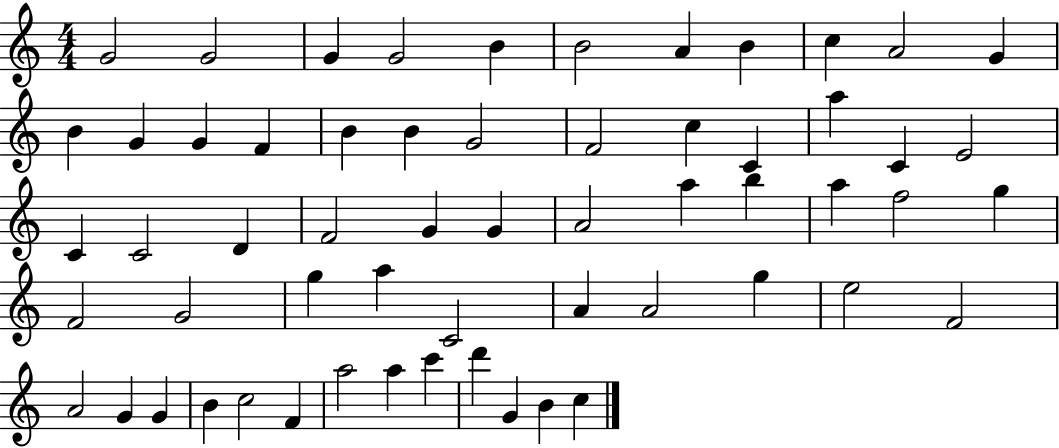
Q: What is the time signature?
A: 4/4